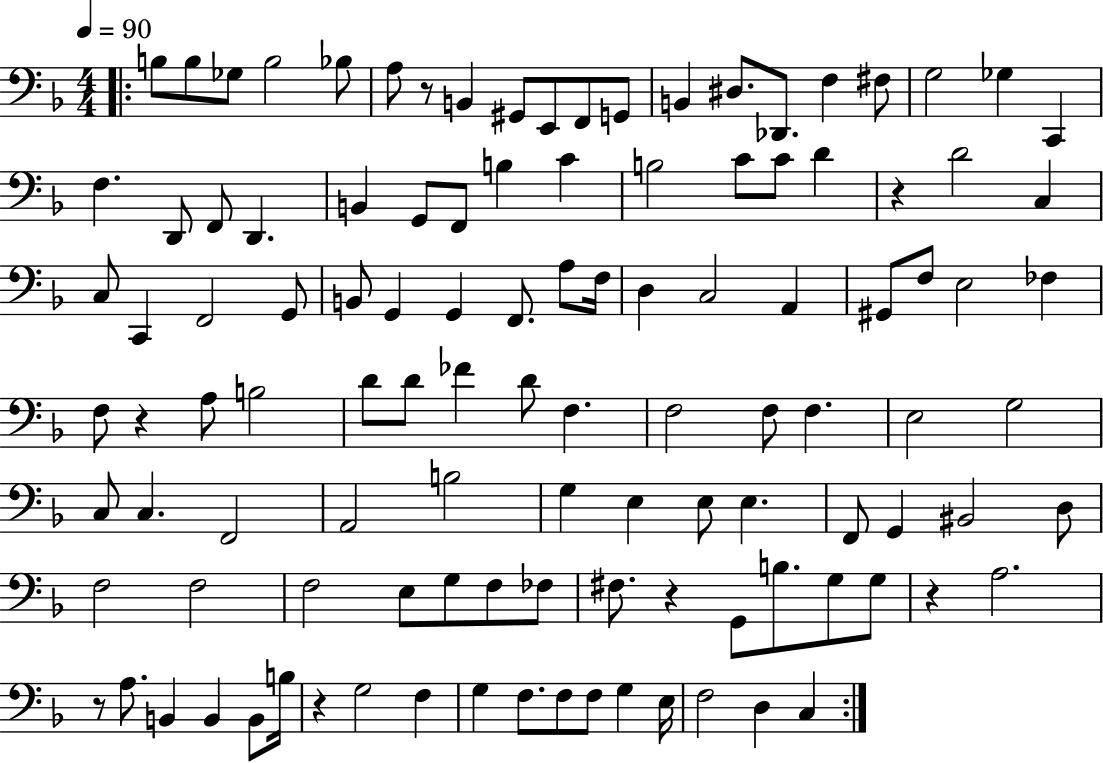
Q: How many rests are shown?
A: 7